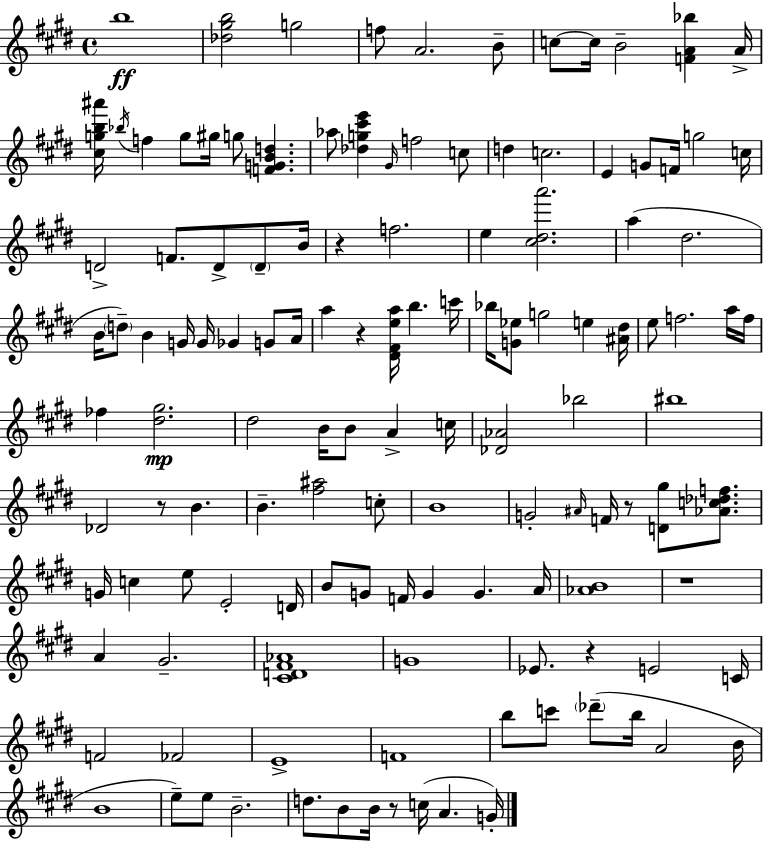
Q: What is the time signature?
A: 4/4